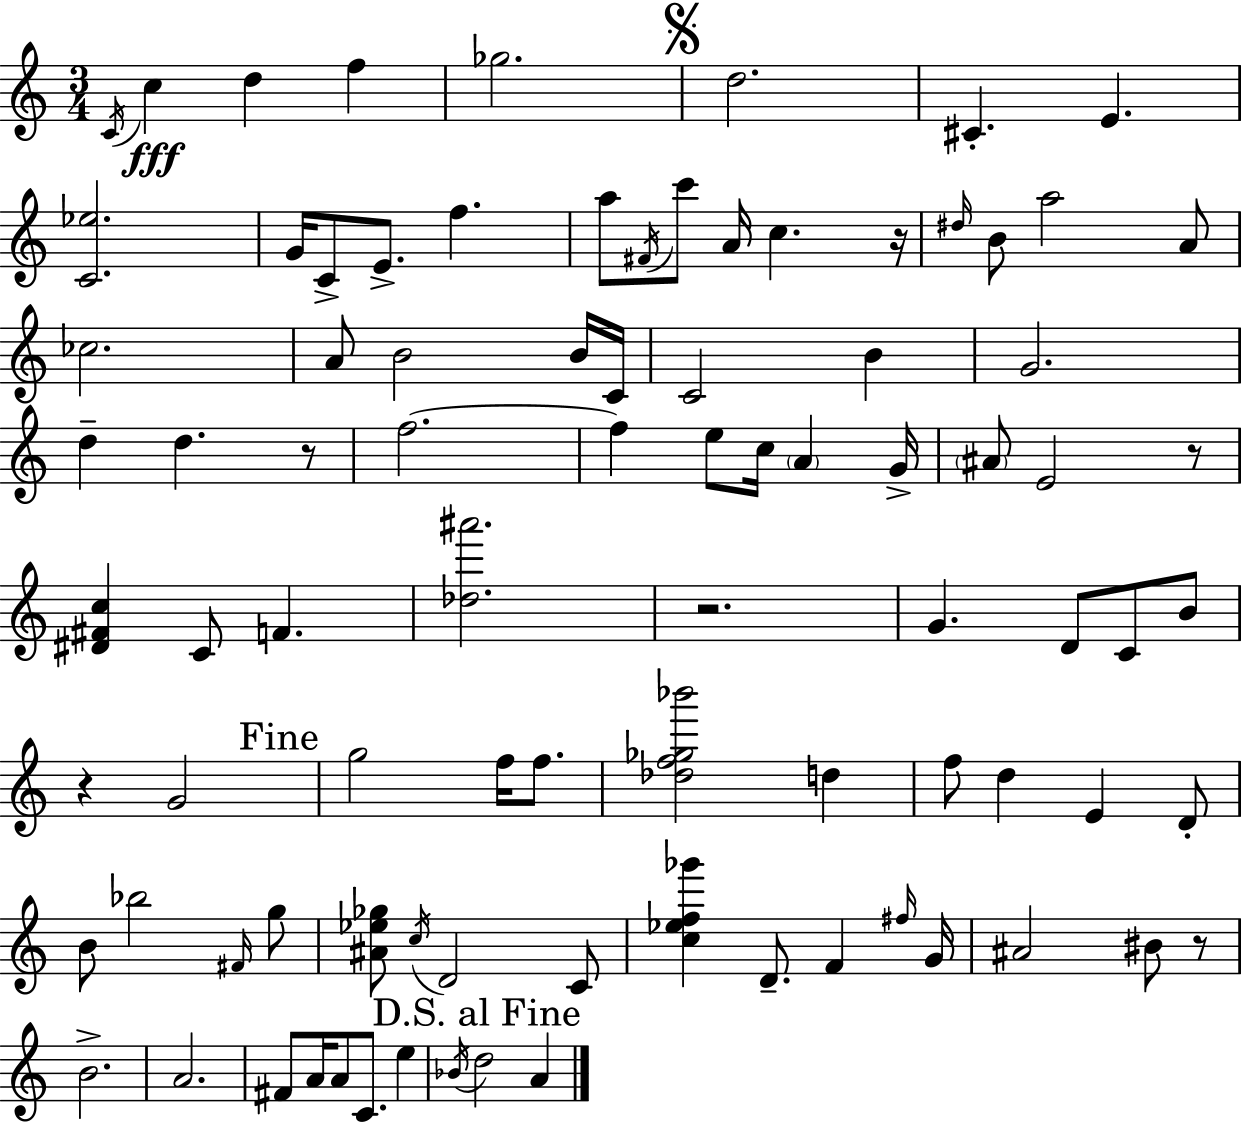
X:1
T:
M:3/4
L:1/8
K:C
{/C/2} !fff!c2 d2 f2 | _g6 !segno!| d6 | .^C3 E3 |
[C_e]6 | G/2 !accent!C !accent!E3/2 f3 | a {/^F/2} c' A/2 c3 z/2 | {^d/2} B a4 A |
_c6 | A B4 B/2 C/2 | C4 B2 | G6 |
!tenuto!d2 d3 z | f6- | f2 e c/2 A2 !accent!G/2 | ^A E4 z |
[^D^Fc]2 C =F3 | [_d^a']6 | z6 | G3 D C B |
z2 G4 "^Fine"| g4 f/2 f3/2 | [_df_g_b']4 =d2 | f d2 E2 .D |
B _b4 {^F/2} g | [^A_e_g] {/c/2} D4 C | [c_ef_g']2 !tenuto!D3/2 F2 {^f/2} =G/2 | ^A4 ^B z |
!accent!B6 | A6 | ^F A/2 A C3/2 e2 | {/_B/2} d4 A2 "^D.S. al Fine"|]